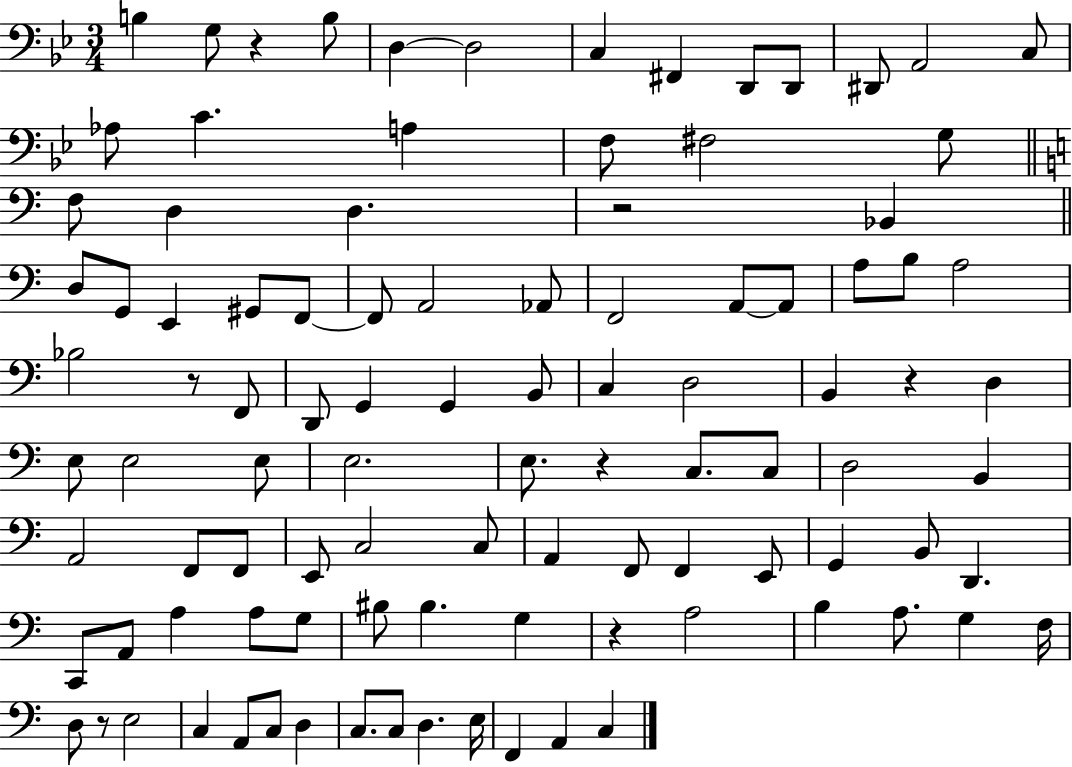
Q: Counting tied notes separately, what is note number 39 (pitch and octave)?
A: D2